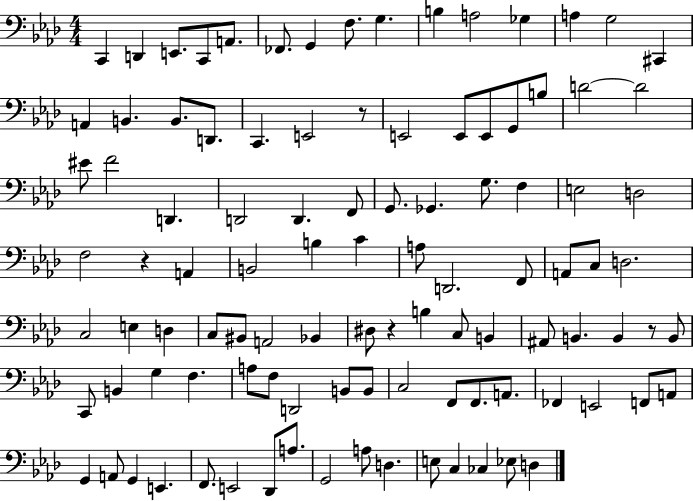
X:1
T:
M:4/4
L:1/8
K:Ab clef=bass
C,,2 =D,,2 =E,,3/2 C,, =A,,3/2 | _F,,3/2 G,,2 =F,3/2 G,3 | =B,2 =A,4 _G,2 | =A,2 G,4 ^C,,2 |
=A,,2 =B,,3 =B,,3/2 =D,,3/2 | C,,3 =E,,4 z | =E,,4 =E,, =E,, G,, =B, | =D4- =D4 |
^E F4 =D,,3 | =D,,4 =D,,3 F,, | G,,3/2 _G,,3 =G,3/2 F,2 | =E,4 =D,4 |
F,4 z2 =A,,2 | =B,,4 =B,2 C2 | =A, =D,,6 F,, | =A,, C, =D,6 |
C,4 =E,2 =D,2 | C, ^B,, =A,,4 _B,,2 | ^D, z2 =B,2 C, =B,,2 | ^A,, =B,,3 =B,,2 z =B,, |
C,, =B,,2 G,2 F,3 | =A, F, =D,,4 =B,, =B,, | C,4 F,, F,,3/2 =A,,3/2 | _F,,2 =E,,4 =F,, =A,, |
G,,2 =A,, G,,2 =E,,3 | F,,3/2 =E,,4 D,, =A,3/2 | G,,4 =A, =D,3 | =E, C,2 _C,2 _E, =D,2 |]